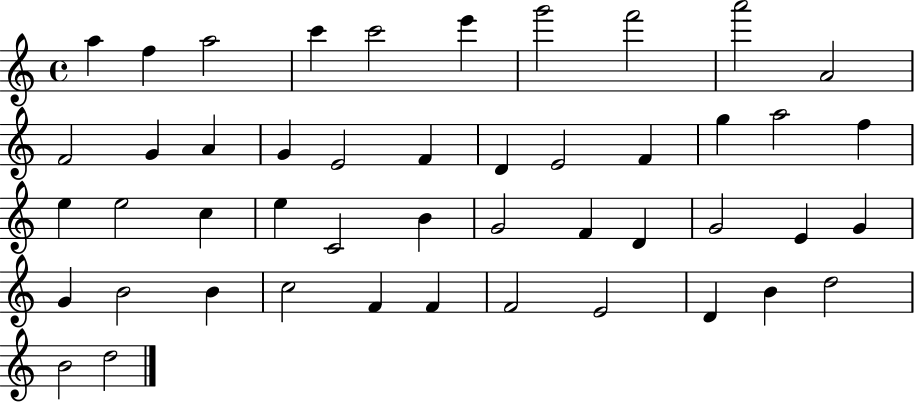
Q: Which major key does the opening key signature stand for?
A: C major